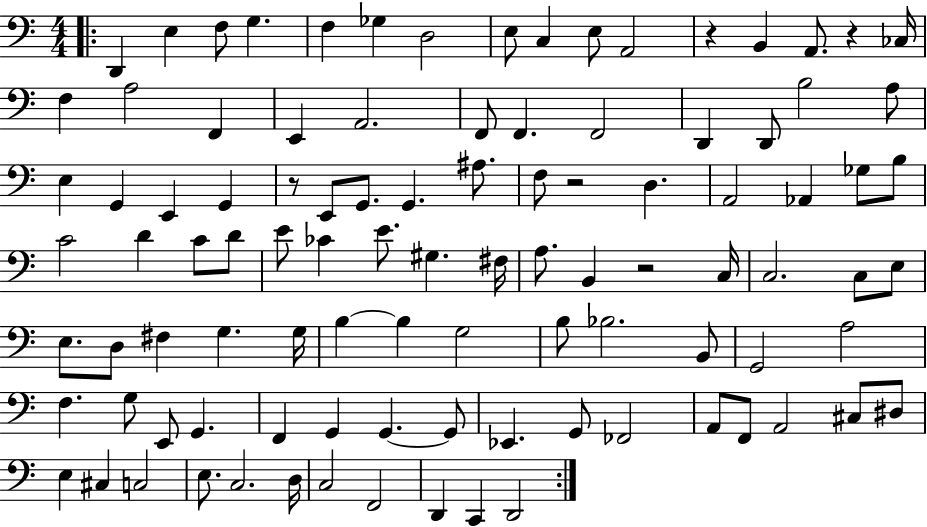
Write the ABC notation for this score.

X:1
T:
M:4/4
L:1/8
K:C clef=bass
|: D,,2 E,2 F, G,3 | F,2 _G,2 D,4 | E, C,2 E, A,,4 | z2 B,,2 A,,3/2 z2 _C,/2 |
F,2 A,4 F,,2 | E,,2 A,,6 | F,, F,,3 F,,4 | D,,2 D,, B,4 A, |
E,2 G,,2 E,,2 G,,2 | z E,, G,,3/2 G,,3 ^A,3/2 | F, z4 D,3 | A,,4 _A,,2 _G, B, |
C4 D2 C D | E _C2 E3/2 ^G,3 ^F,/2 | A,3/2 B,,2 z4 C,/2 | C,6 C, E, |
E,3/2 D, ^F,2 G,3 G,/2 | B,2- B,2 G,4 | B, _B,6 =B,, | G,,4 A,4 |
F,3 G, E,, G,,3 | F,,2 G,,2 G,,3- G,, | _E,,3 G,, _F,,4 | A,, F,, A,,4 ^C, ^D, |
E,2 ^C,2 =C,4 | E,3/2 C,6 D,/2 | C,4 F,,4 | D,,2 C,,2 D,,4 :|